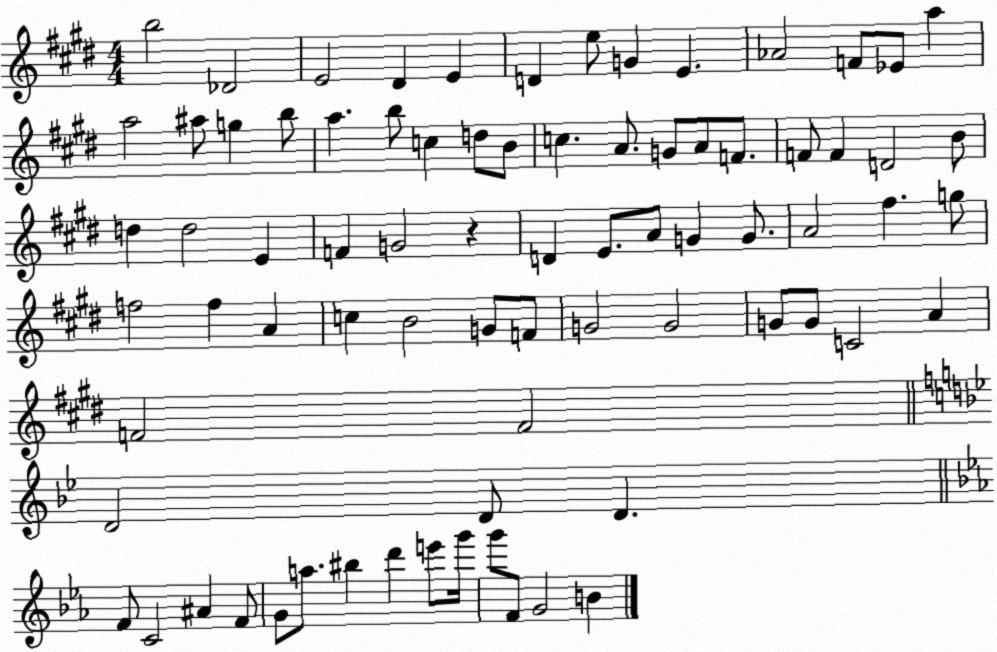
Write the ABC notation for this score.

X:1
T:
M:4/4
L:1/8
K:E
b4 _D4 | E4 D2 E2 | =D2 e =G2 E3 | _A4 =F _E =a2 |
a4 ^a =g2 b | a3 b =c2 =d B | =c3 A3/2 =G A =F3/2 | =F =F2 =D4 B |
=d2 =d4 E2 | =F2 =G4 z2 | =D2 E3/2 A =G2 =G3/2 | A4 f3 =g |
=f4 =f2 A2 | =c2 B4 =G =F | =G4 =G4 | =G =G =C4 A2 |
=F4 =F4 ||
K:Gm
D4 D D3 ||
K:Cm
F C4 ^A2 F | G =a3/2 ^b2 d'2 =e' g'/2 | g' F G4 =B2 |]